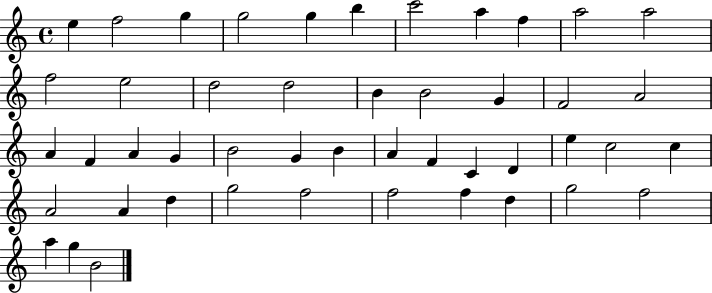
X:1
T:
M:C
L:1/8
K:C
e2 f4 g2 | g4 g2 b2 | c'4 a2 f2 | a4 a4 |
f4 e4 | d4 d4 | B2 B4 G2 | F4 A4 |
A2 F2 A2 G2 | B4 G2 B2 | A2 F2 C2 D2 | e2 c4 c2 |
A4 A2 d2 | g4 f4 | f4 f2 d2 | g4 f4 |
a2 g2 B4 |]